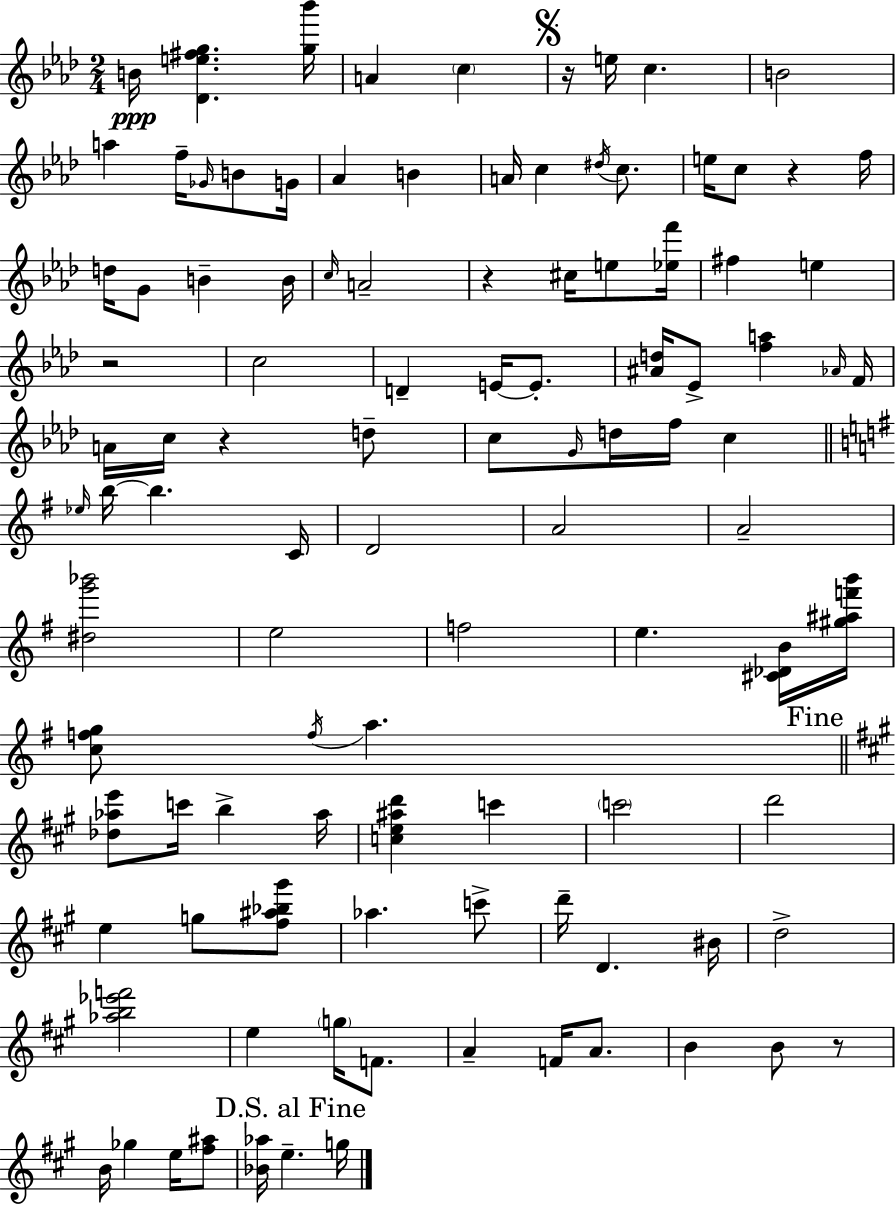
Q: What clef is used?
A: treble